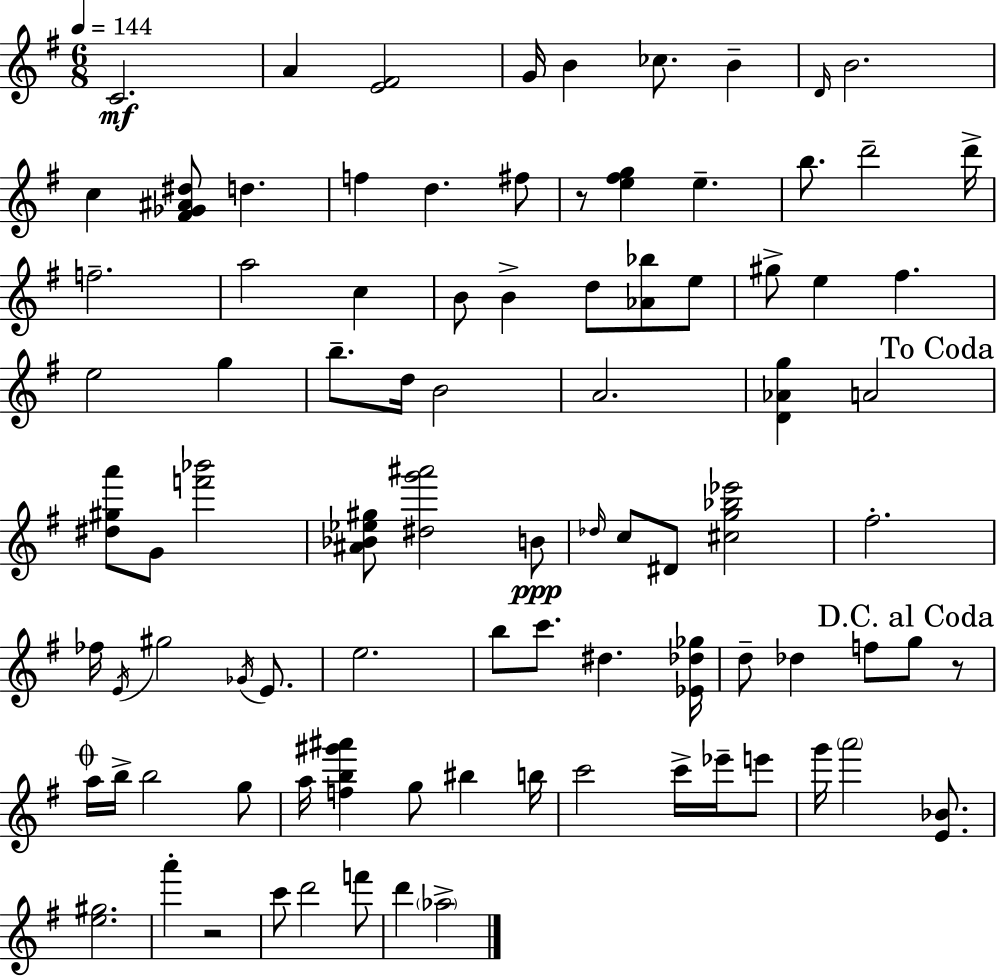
C4/h. A4/q [E4,F#4]/h G4/s B4/q Cb5/e. B4/q {D4/s} B4/h. C5/q [F#4,Gb4,A#4,D#5]/e D5/q. F5/q D5/q. F#5/e R/e [E5,F#5,G5]/q E5/q. B5/e. D6/h D6/s F5/h. A5/h C5/q B4/e B4/q D5/e [Ab4,Bb5]/e E5/e G#5/e E5/q F#5/q. E5/h G5/q B5/e. D5/s B4/h A4/h. [D4,Ab4,G5]/q A4/h [D#5,G#5,A6]/e G4/e [F6,Bb6]/h [A#4,Bb4,Eb5,G#5]/e [D#5,G6,A#6]/h B4/e {Db5/s} C5/e D#4/e [C#5,G5,Bb5,Eb6]/h F#5/h. Fb5/s {E4/s} G#5/h {Gb4/s} E4/e. E5/h. B5/e C6/e. D#5/q. [Eb4,Db5,Gb5]/s D5/e Db5/q F5/e G5/e R/e A5/s B5/s B5/h G5/e A5/s [F5,B5,G#6,A#6]/q G5/e B#5/q B5/s C6/h C6/s Eb6/s E6/e G6/s A6/h [E4,Bb4]/e. [E5,G#5]/h. A6/q R/h C6/e D6/h F6/e D6/q Ab5/h